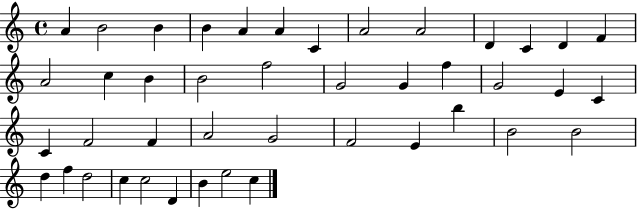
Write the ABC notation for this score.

X:1
T:
M:C
L:1/8
K:C
A2 B4 B2 | B2 A2 A2 C2 | A4 A4 | D2 C2 D2 F2 |
A4 c2 B2 | B4 f4 | G4 G2 f2 | G4 E2 C2 |
C2 F4 F2 | A4 G4 | F4 E2 b2 | B4 B4 |
d2 f2 d4 | c2 c4 D2 | B2 e4 c2 |]